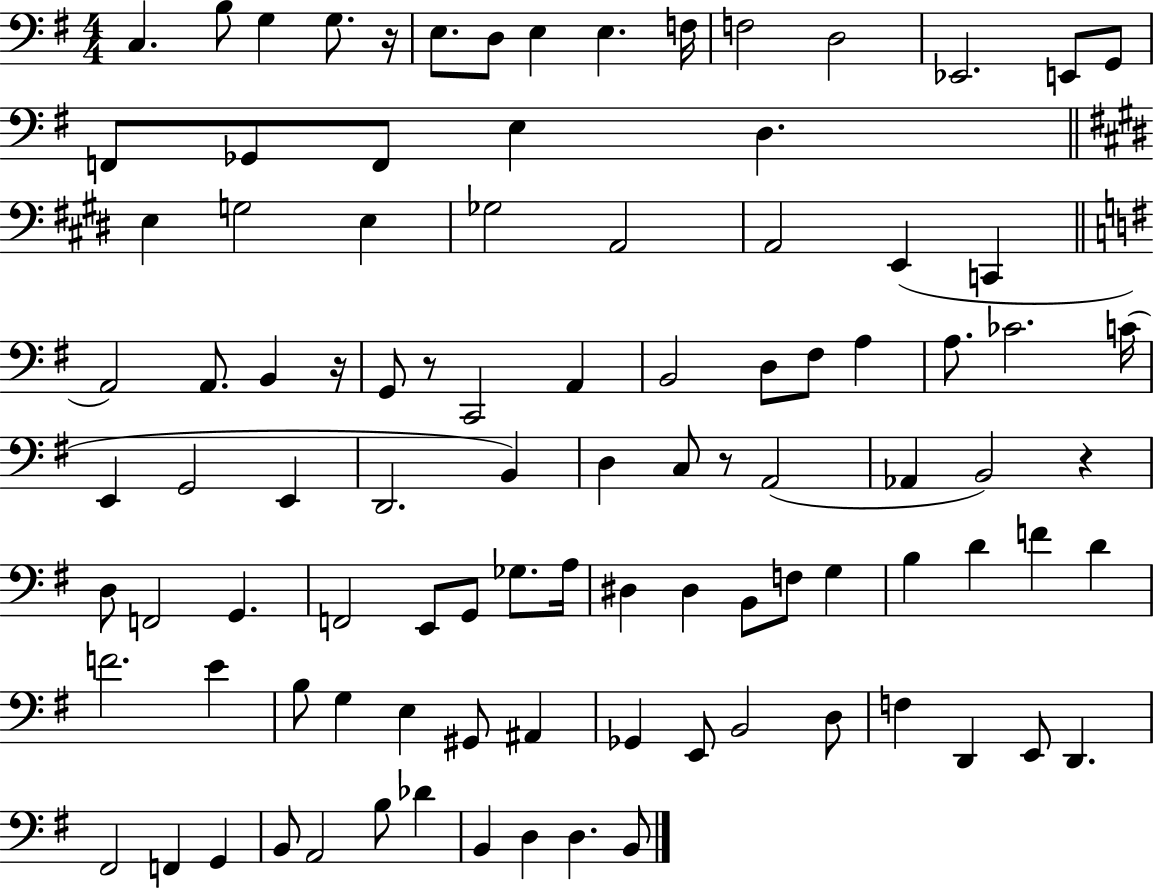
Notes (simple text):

C3/q. B3/e G3/q G3/e. R/s E3/e. D3/e E3/q E3/q. F3/s F3/h D3/h Eb2/h. E2/e G2/e F2/e Gb2/e F2/e E3/q D3/q. E3/q G3/h E3/q Gb3/h A2/h A2/h E2/q C2/q A2/h A2/e. B2/q R/s G2/e R/e C2/h A2/q B2/h D3/e F#3/e A3/q A3/e. Cb4/h. C4/s E2/q G2/h E2/q D2/h. B2/q D3/q C3/e R/e A2/h Ab2/q B2/h R/q D3/e F2/h G2/q. F2/h E2/e G2/e Gb3/e. A3/s D#3/q D#3/q B2/e F3/e G3/q B3/q D4/q F4/q D4/q F4/h. E4/q B3/e G3/q E3/q G#2/e A#2/q Gb2/q E2/e B2/h D3/e F3/q D2/q E2/e D2/q. F#2/h F2/q G2/q B2/e A2/h B3/e Db4/q B2/q D3/q D3/q. B2/e